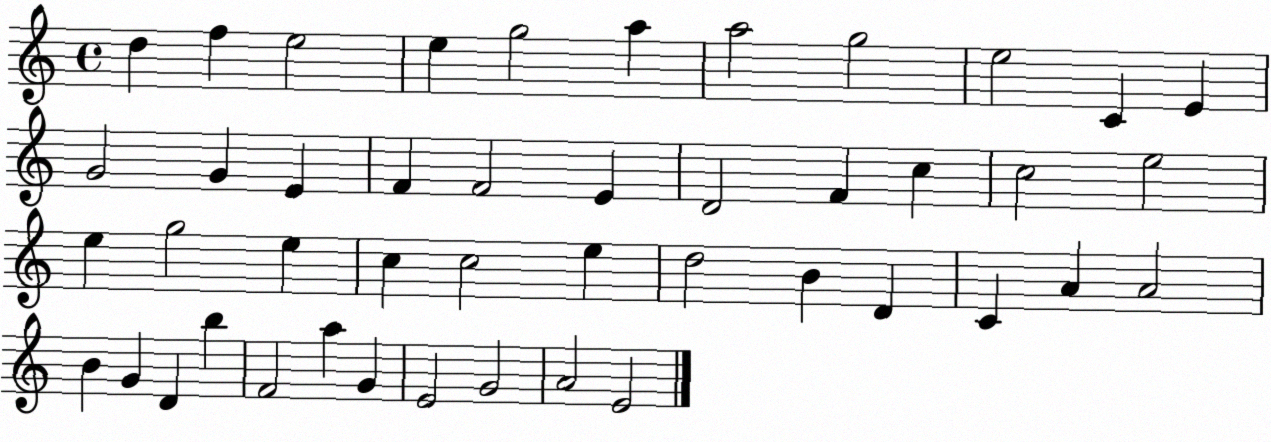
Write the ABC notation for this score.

X:1
T:
M:C
L:1/8
K:C
d2 f2 e4 | e2 g4 a2 | a4 g4 | e4 C2 E2 |
G4 G2 E2 | F2 F4 E2 | D4 F2 c2 | c4 e4 |
e2 g4 e2 | c2 c4 e2 | d4 B2 D2 | C2 A2 A4 |
B2 G2 D2 b2 | F4 a2 G2 | E4 G4 | A4 E4 |]